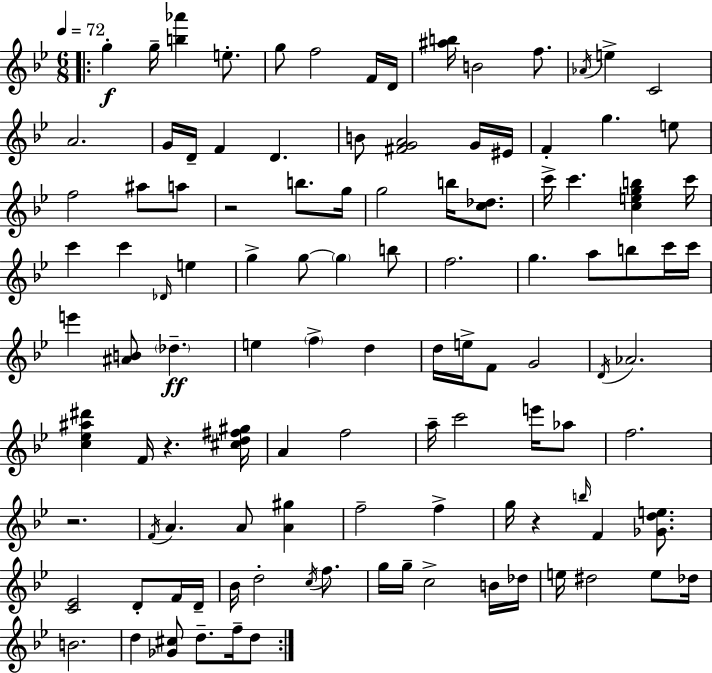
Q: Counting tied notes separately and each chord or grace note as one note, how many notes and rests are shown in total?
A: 111